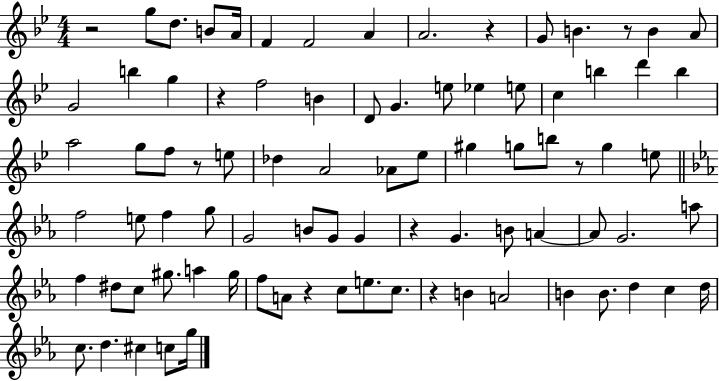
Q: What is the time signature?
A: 4/4